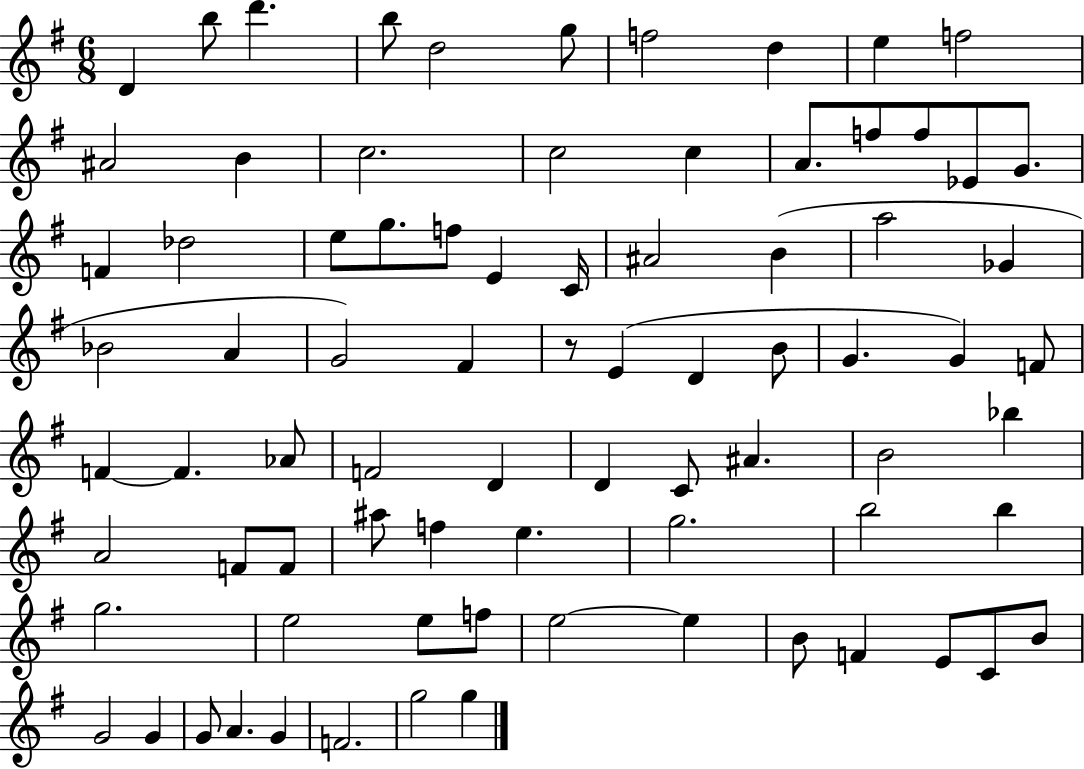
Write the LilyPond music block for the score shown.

{
  \clef treble
  \numericTimeSignature
  \time 6/8
  \key g \major
  d'4 b''8 d'''4. | b''8 d''2 g''8 | f''2 d''4 | e''4 f''2 | \break ais'2 b'4 | c''2. | c''2 c''4 | a'8. f''8 f''8 ees'8 g'8. | \break f'4 des''2 | e''8 g''8. f''8 e'4 c'16 | ais'2 b'4( | a''2 ges'4 | \break bes'2 a'4 | g'2) fis'4 | r8 e'4( d'4 b'8 | g'4. g'4) f'8 | \break f'4~ f'4. aes'8 | f'2 d'4 | d'4 c'8 ais'4. | b'2 bes''4 | \break a'2 f'8 f'8 | ais''8 f''4 e''4. | g''2. | b''2 b''4 | \break g''2. | e''2 e''8 f''8 | e''2~ e''4 | b'8 f'4 e'8 c'8 b'8 | \break g'2 g'4 | g'8 a'4. g'4 | f'2. | g''2 g''4 | \break \bar "|."
}